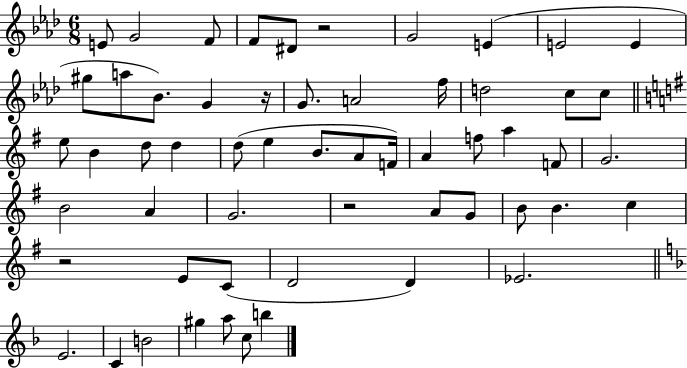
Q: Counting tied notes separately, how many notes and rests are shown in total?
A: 57